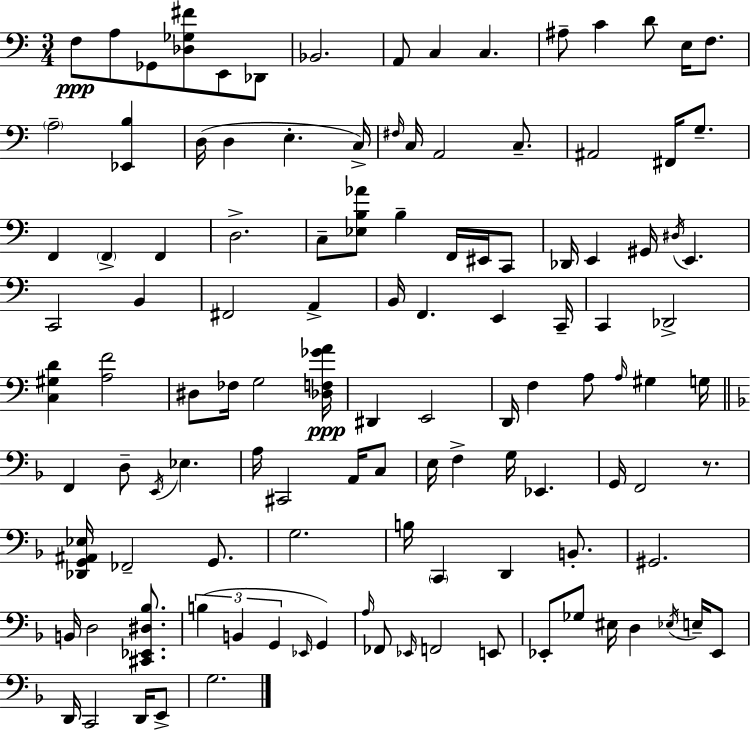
{
  \clef bass
  \numericTimeSignature
  \time 3/4
  \key c \major
  f8\ppp a8 ges,8 <des ges fis'>8 e,8 des,8 | bes,2. | a,8 c4 c4. | ais8-- c'4 d'8 e16 f8. | \break \parenthesize a2-- <ees, b>4 | d16( d4 e4.-. c16->) | \grace { fis16 } c16 a,2 c8.-- | ais,2 fis,16 g8.-- | \break f,4 \parenthesize f,4-> f,4 | d2.-> | c8-- <ees b aes'>8 b4-- f,16 eis,16 c,8 | des,16 e,4 gis,16 \acciaccatura { dis16 } e,4. | \break c,2 b,4 | fis,2 a,4-> | b,16 f,4. e,4 c,16-- | c,4 des,2-> | \break <c gis d'>4 <a f'>2 | dis8 fes16 g2 <des f ges' a'>16\ppp | dis,4 e,2 | d,16 f4 a8 \grace { a16 } gis4 g16 | \break \bar "||" \break \key d \minor f,4 d8-- \acciaccatura { e,16 } ees4. | a16 cis,2 a,16 c8 | e16 f4-> g16 ees,4. | g,16 f,2 r8. | \break <des, g, ais, ees>16 fes,2-- g,8. | g2. | b16 \parenthesize c,4 d,4 b,8.-. | gis,2. | \break b,16 d2 <cis, ees, dis bes>8. | \tuplet 3/2 { b4( b,4 g,4 } \grace { ees,16 } g,4) | \grace { a16 } fes,8 \grace { ees,16 } f,2 e,8 | ees,8-. ges8 eis16 d4 \acciaccatura { ees16 } e16-- ees,8 | \break d,16 c,2 d,16 e,8-> | g2. | \bar "|."
}